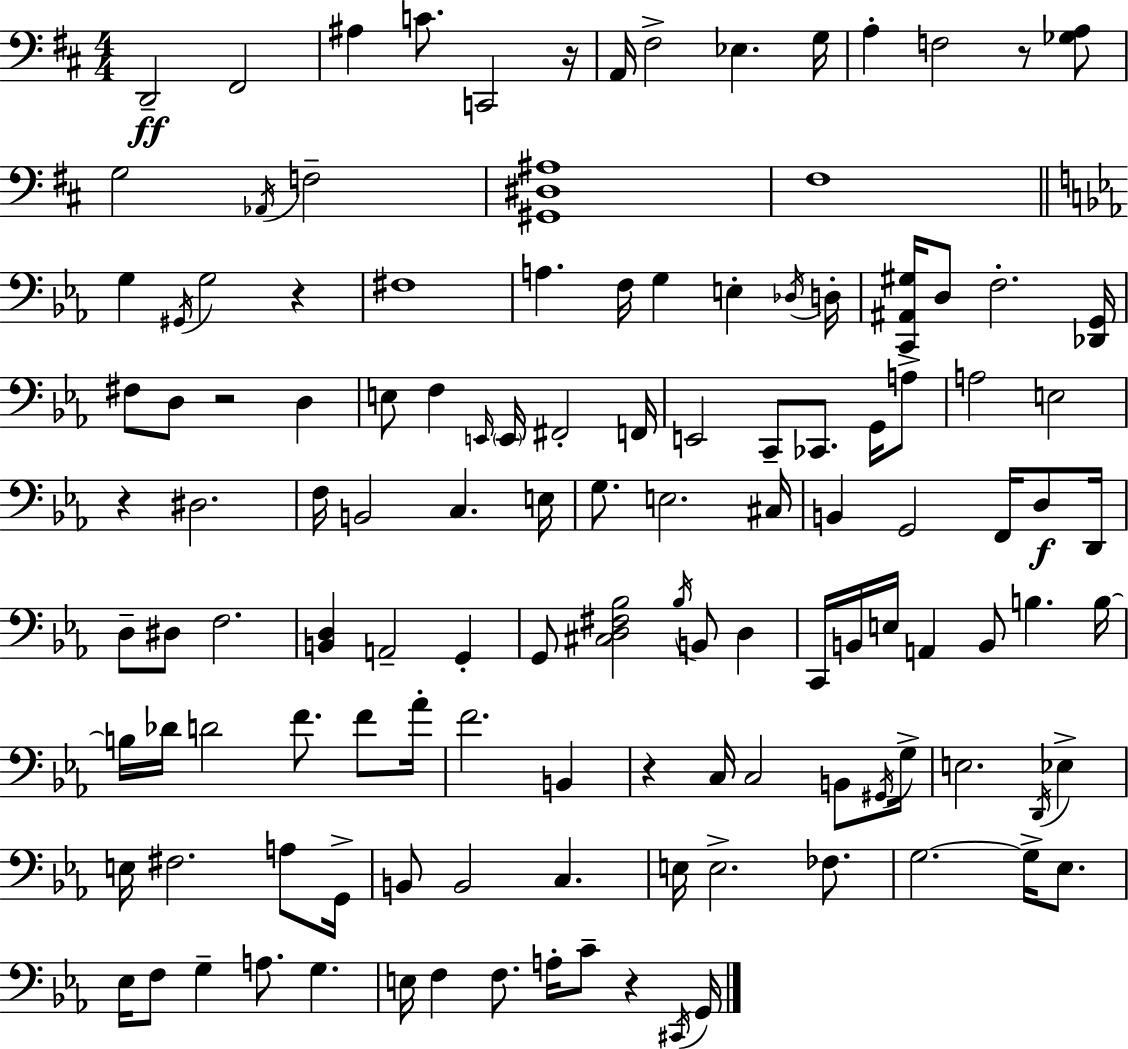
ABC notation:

X:1
T:
M:4/4
L:1/8
K:D clef=bass
!ff!!tenuto!D,,4 F,,4 | ^A,2 =C3/2 =C,,4 z/2 | A,,/2 !accent!F,4 _E,3 G,/2 | .A,2 =F,4 z [_G,A,] |
G,4 {/_A,,/2} !tenuto!=F,4 | [^G,,^D,^A,]8 | F,8 ||
K:Eb clef=bass
G,2 {/^G,,/2} =G,4 z2 | ^F,8 | =A,3 F,/2 G,2 .=E,2 {/_D,/2} .=D,/2 | [C,,^A,,^G,]/2 D, .F,6 [_D,,=G,,]/2 |
^F, D, z4 D,2 | =E, F,2 {=E,,/2} =E,,/2 .^F,,4 =F,,/2 | =E,,4 !tenuto!C,, _C,,3/2 G,,/2 !accent!=A, | =A,4 =E,4 |
z2 ^D,6 | F,/2 =B,,4 C,3 =E,/2 | G,3/2 =E,6 ^C,/2 | =B,,2 G,,4 F,,/2 !f!D, D,,/2 |
!tenuto!D, ^D, F,6 | [=B,,D,]2 !tenuto!=A,,4 .G,,2 | G,, [^C,D,^F,B,]4 {/B,/2} =B,, D,2 | C,,/2 =B,,/2 =E,/2 =A,,2 =B,, =B,3 =B,/2- |
=B,/2 _D/2 =D4 F3/2 F .A/2 | F6 =B,,2 | z2 C,/2 C,4 =B,, {/^G,,/2} !accent!=G,/2 | =E,6 {/D,,/2} !accent!_E,2 |
=E,/2 ^F,6 =A, !accent!G,,/2 | =B,, =B,,4 C,3 | =E,/2 !accent!=E,6 _F,3/2 | G,6- !accent!G,/2 E,3/2 |
E,/2 F, !tenuto!G,2 =A,3/2 G,3 | =E,/2 F,2 F,3/2 .=A,/2 !tenuto!C z2 {/^C,,/2} G,,/2 |]